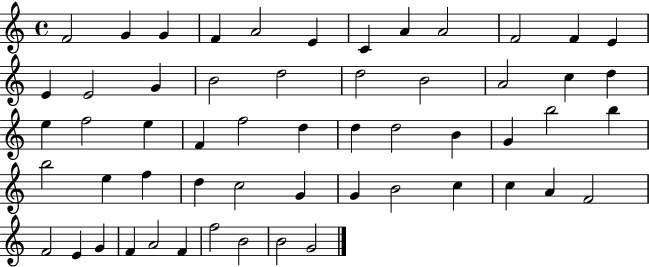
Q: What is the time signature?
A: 4/4